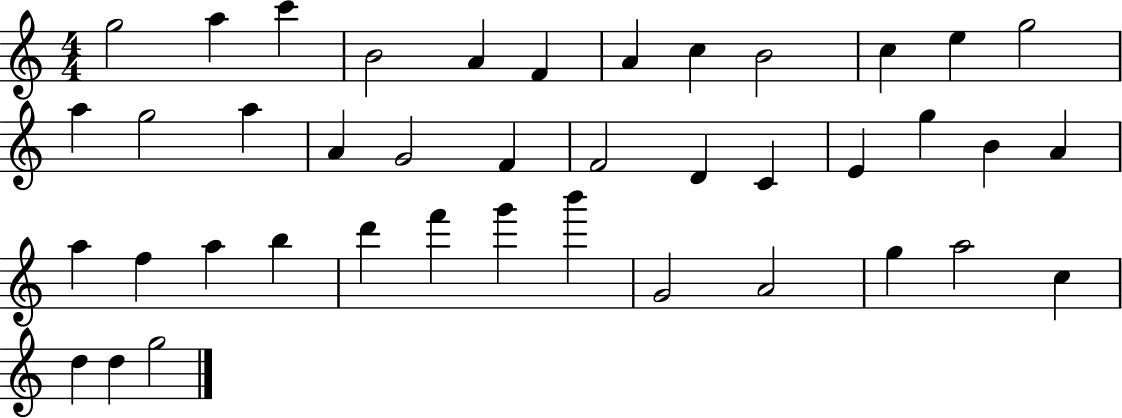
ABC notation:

X:1
T:
M:4/4
L:1/8
K:C
g4 a2 c'2 | B4 A2 F2 | A2 c2 B4 | c2 e2 g4 |
a2 g4 a2 | A2 G4 F2 | F4 D2 C2 | E2 g2 B2 A2 |
a2 f2 a2 b2 | d'2 f'2 g'2 b'2 | G4 A4 | g2 a4 c2 |
d2 d2 g4 |]